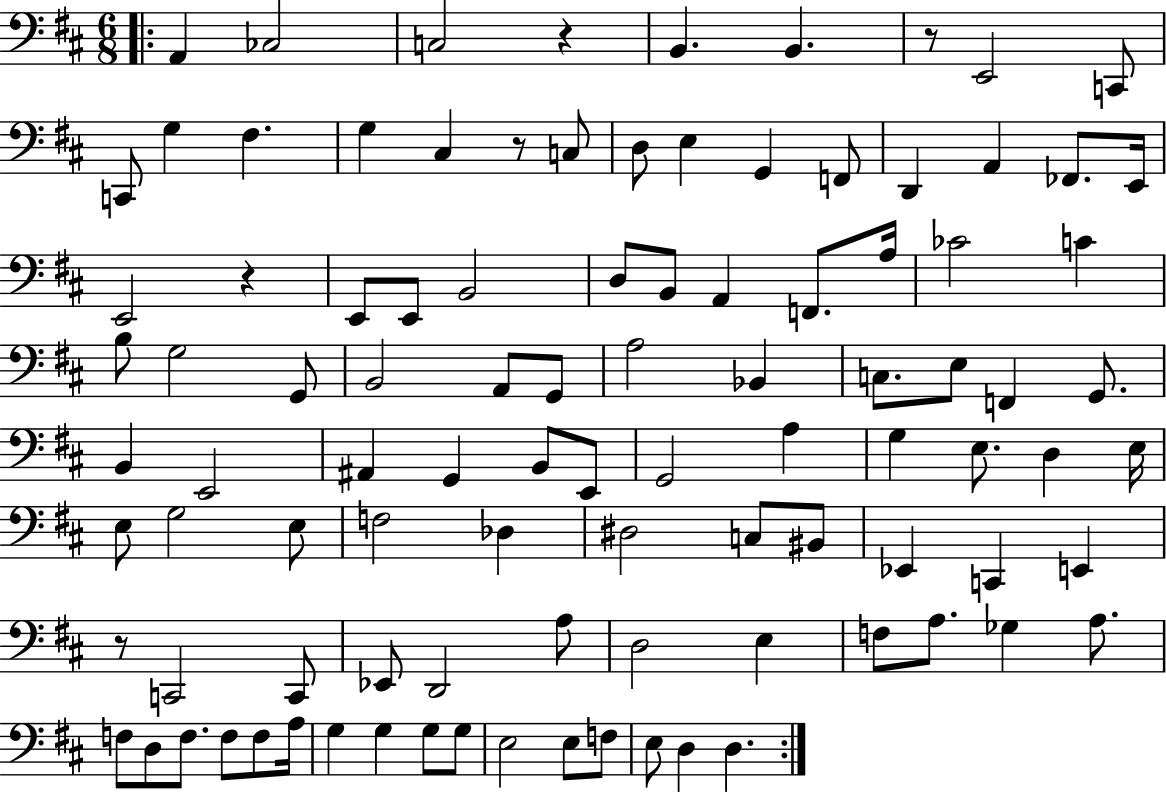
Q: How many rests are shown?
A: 5